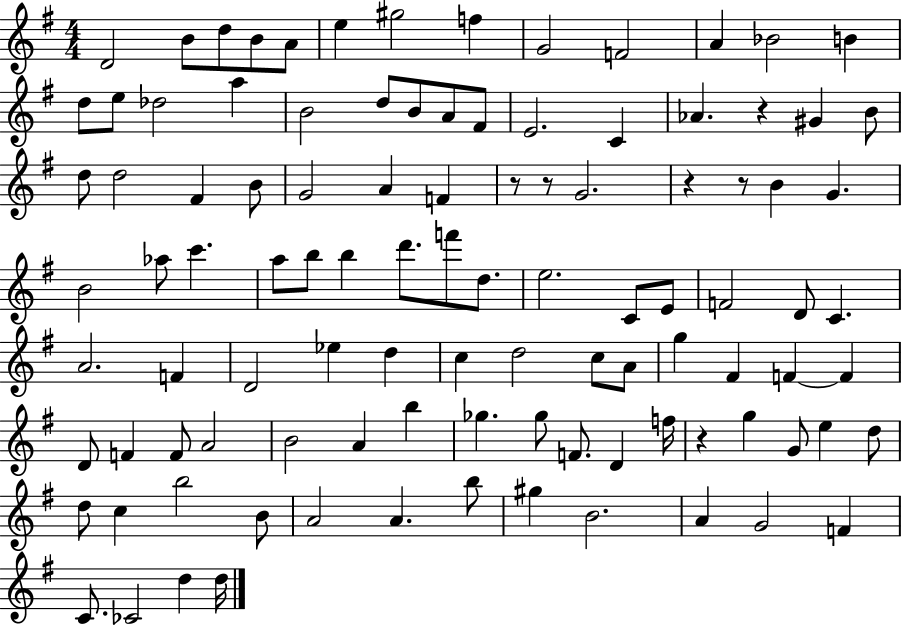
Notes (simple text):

D4/h B4/e D5/e B4/e A4/e E5/q G#5/h F5/q G4/h F4/h A4/q Bb4/h B4/q D5/e E5/e Db5/h A5/q B4/h D5/e B4/e A4/e F#4/e E4/h. C4/q Ab4/q. R/q G#4/q B4/e D5/e D5/h F#4/q B4/e G4/h A4/q F4/q R/e R/e G4/h. R/q R/e B4/q G4/q. B4/h Ab5/e C6/q. A5/e B5/e B5/q D6/e. F6/e D5/e. E5/h. C4/e E4/e F4/h D4/e C4/q. A4/h. F4/q D4/h Eb5/q D5/q C5/q D5/h C5/e A4/e G5/q F#4/q F4/q F4/q D4/e F4/q F4/e A4/h B4/h A4/q B5/q Gb5/q. Gb5/e F4/e. D4/q F5/s R/q G5/q G4/e E5/q D5/e D5/e C5/q B5/h B4/e A4/h A4/q. B5/e G#5/q B4/h. A4/q G4/h F4/q C4/e. Cb4/h D5/q D5/s